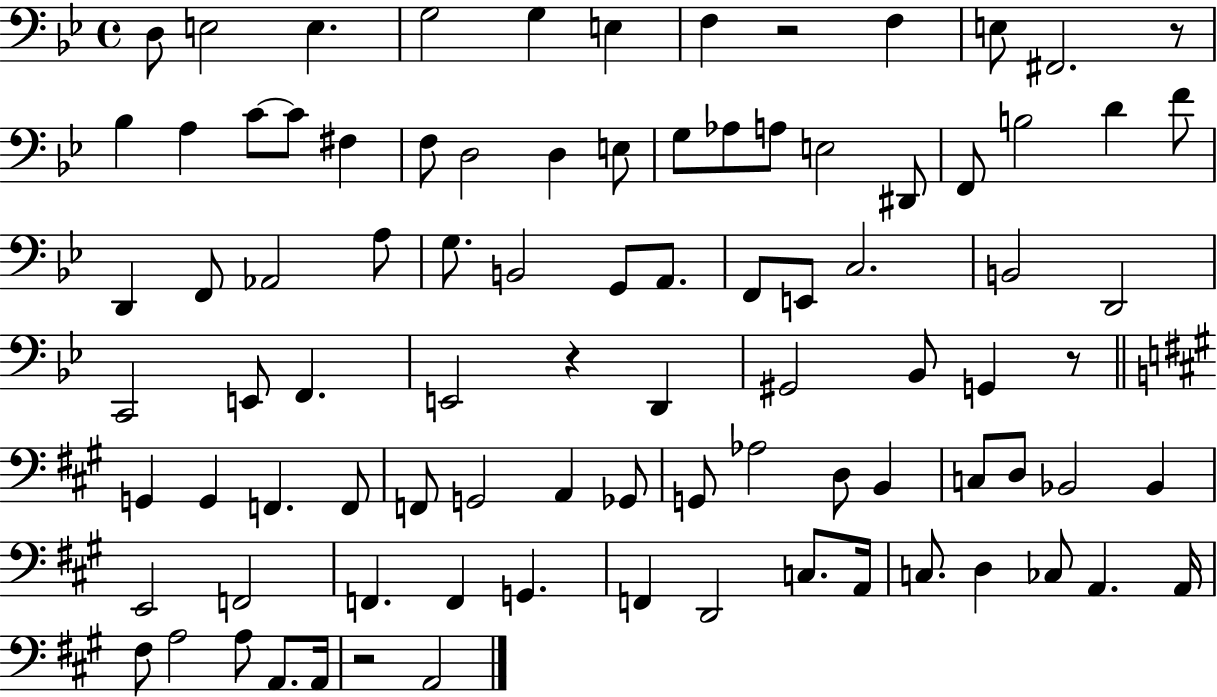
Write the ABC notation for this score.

X:1
T:
M:C
L:1/8
K:Bb clef=bass
D, =E,4 =E,3 | G,4 G,2 =E,2 | F,2 z4 F,2 | =E, ^F,,6 z |
B,2 A,2 C- C ^F,2 | F, D,4 D,2 =E, | G, _A, =A, =E,4 ^D,, | F,, =B,4 D2 F |
D,,2 F,, _A,,4 =A, | G,3/2 =B,,4 G,, A,,3/2 | F,, =E,, C,6 | =B,,4 D,,4 |
C,,4 =E,, F,,3 | =E,,4 z2 D,,2 | ^G,,4 B,, =G,,2 z ||
K:A clef=bass
=G,,2 =G,,2 =F,,3 =F,, | =F,, =G,,4 A,,2 _G,, | =G,, _A,4 D, B,,2 | =C, D, _B,,4 _B,,2 |
E,,4 =F,,4 | =F,,3 =F,,2 =G,,3 | =F,,2 D,,4 =C,3/2 A,,/2 | =C,3/2 D,2 _C, A,,3 A,,/2 |
F, A,4 A, A,,3/2 A,,/2 | z4 A,,4 |]